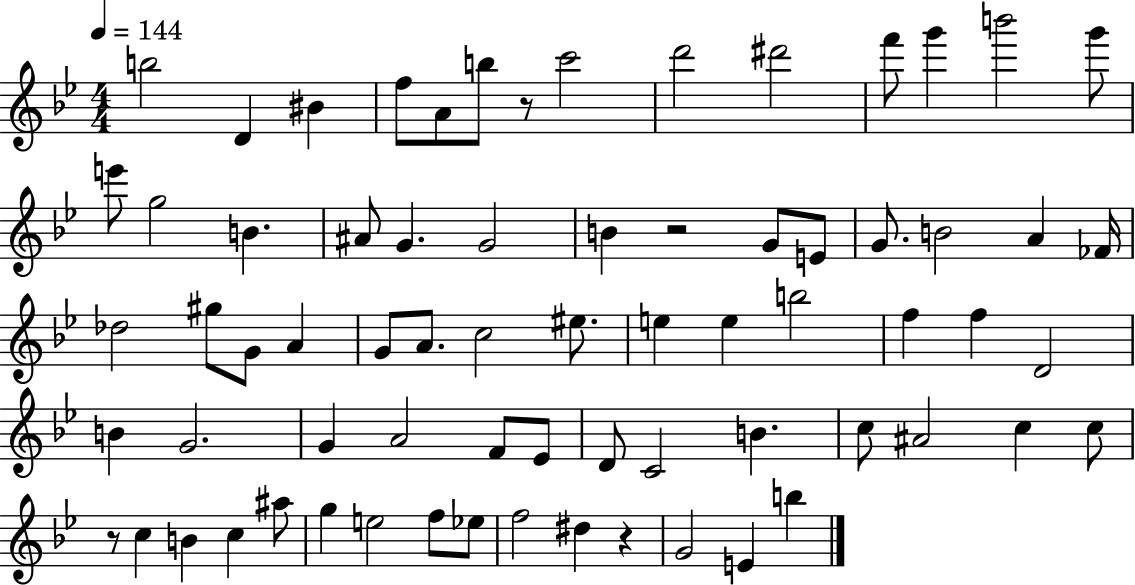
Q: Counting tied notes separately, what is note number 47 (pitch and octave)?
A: D4